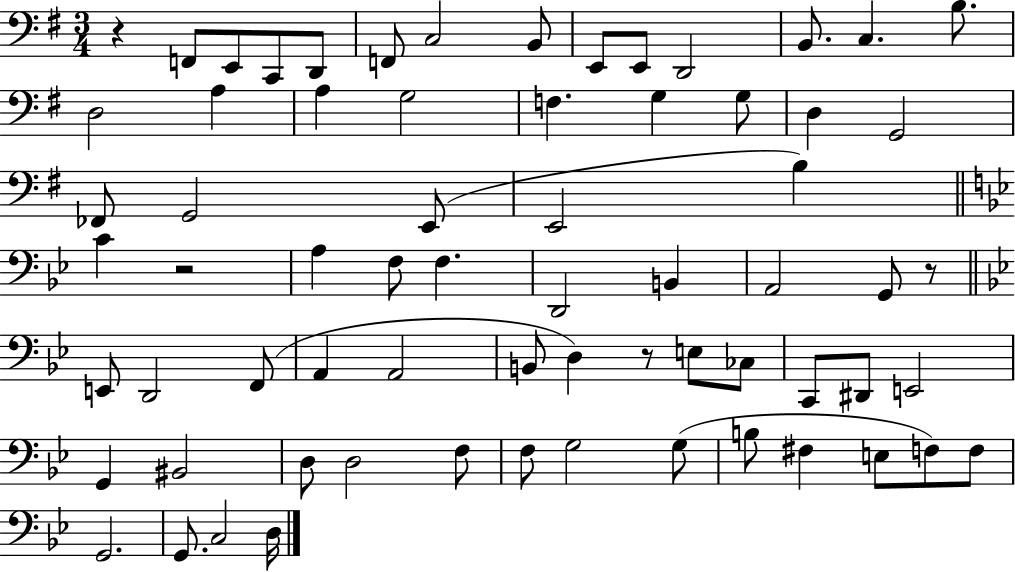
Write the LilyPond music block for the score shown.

{
  \clef bass
  \numericTimeSignature
  \time 3/4
  \key g \major
  r4 f,8 e,8 c,8 d,8 | f,8 c2 b,8 | e,8 e,8 d,2 | b,8. c4. b8. | \break d2 a4 | a4 g2 | f4. g4 g8 | d4 g,2 | \break fes,8 g,2 e,8( | e,2 b4) | \bar "||" \break \key g \minor c'4 r2 | a4 f8 f4. | d,2 b,4 | a,2 g,8 r8 | \break \bar "||" \break \key bes \major e,8 d,2 f,8( | a,4 a,2 | b,8 d4) r8 e8 ces8 | c,8 dis,8 e,2 | \break g,4 bis,2 | d8 d2 f8 | f8 g2 g8( | b8 fis4 e8 f8) f8 | \break g,2. | g,8. c2 d16 | \bar "|."
}